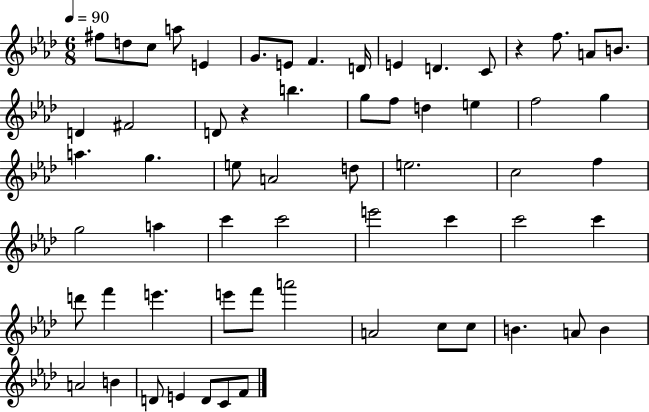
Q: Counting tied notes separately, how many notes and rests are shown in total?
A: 62